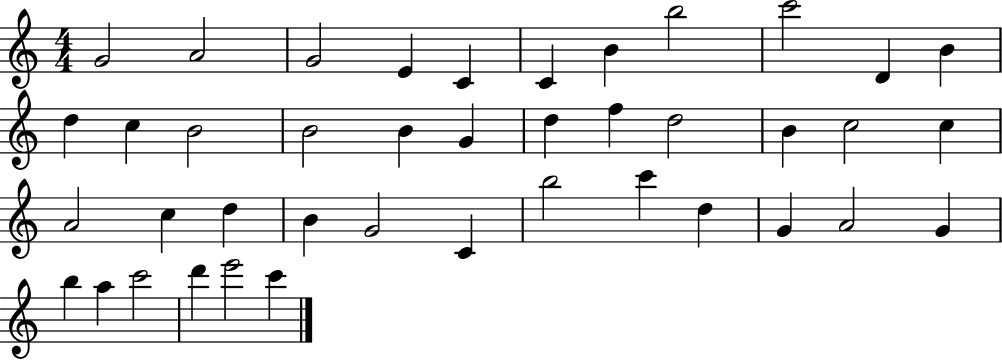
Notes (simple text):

G4/h A4/h G4/h E4/q C4/q C4/q B4/q B5/h C6/h D4/q B4/q D5/q C5/q B4/h B4/h B4/q G4/q D5/q F5/q D5/h B4/q C5/h C5/q A4/h C5/q D5/q B4/q G4/h C4/q B5/h C6/q D5/q G4/q A4/h G4/q B5/q A5/q C6/h D6/q E6/h C6/q